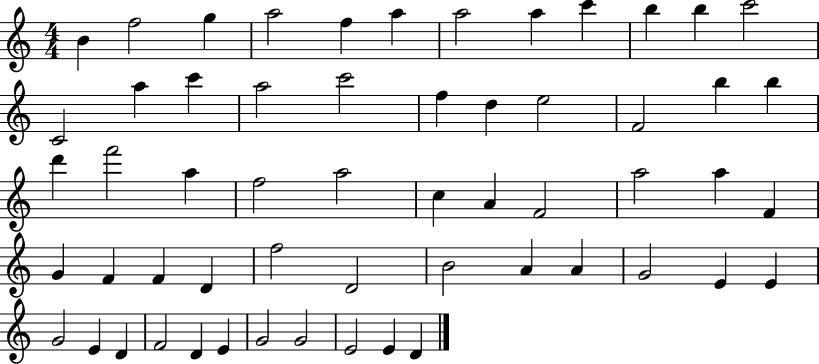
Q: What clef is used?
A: treble